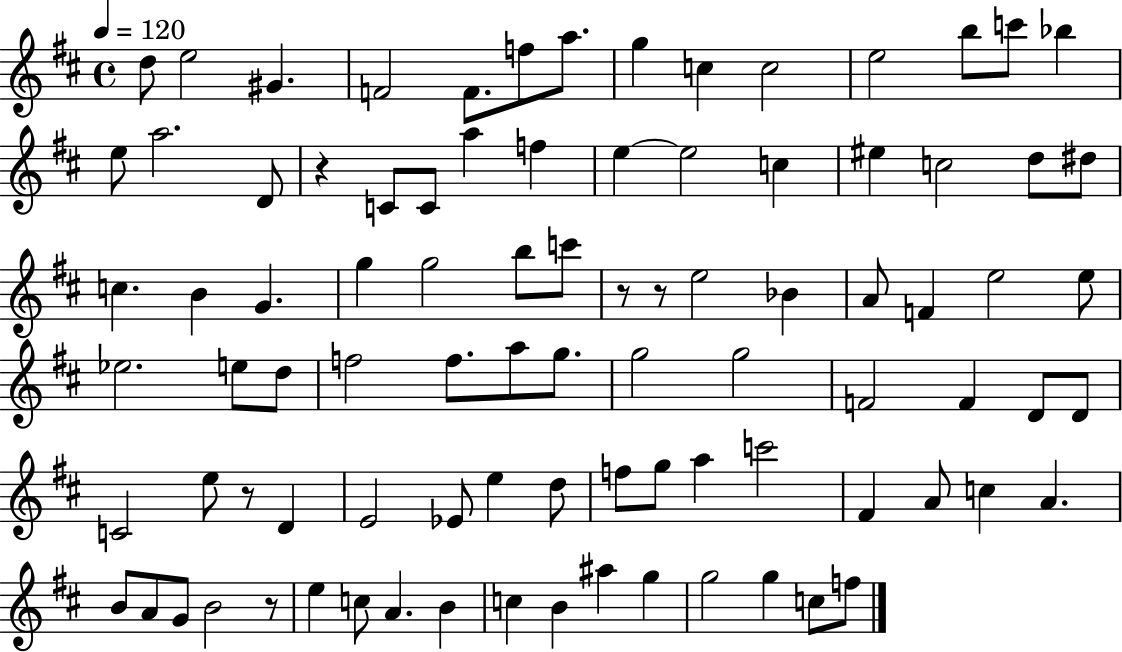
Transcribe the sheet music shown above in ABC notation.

X:1
T:
M:C
L:1/8
Q:1/4=120
K:D
d e4 ^G3 | =F4 =F3/2 =f a3/2 | g2 =c2 =c4 | e4 b =c' _b2 |
e a6 D | z2 =C =C a2 =f2 | e2- e4 =c2 | ^e2 =c4 d ^d |
=c3 B2 G3 | g2 g4 b =c' | z z e4 _B2 | A =F2 e4 e |
_e6 =e d | =f4 =f3/2 a g3/2 | g4 g4 | =F4 =F2 D D |
=C4 e z D2 | E4 _E =e2 d | =f g a2 =c'4 | F2 A =c2 A3 |
B A G B4 z | e2 =c A3 B2 | =c2 B2 ^a2 g2 | g4 g2 =c =f |]